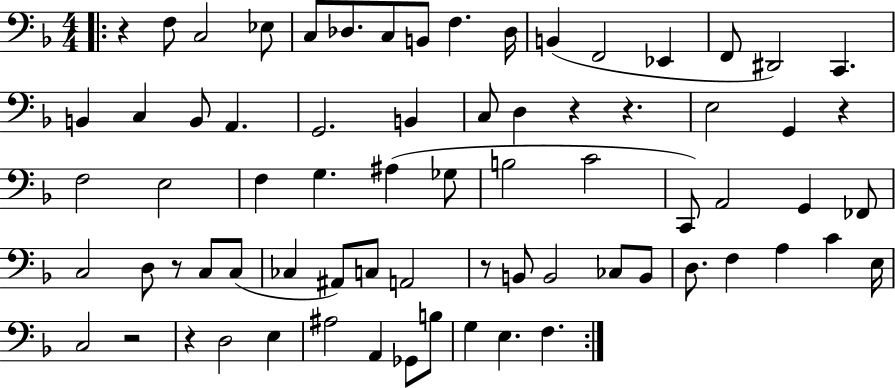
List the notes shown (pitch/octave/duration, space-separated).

R/q F3/e C3/h Eb3/e C3/e Db3/e. C3/e B2/e F3/q. Db3/s B2/q F2/h Eb2/q F2/e D#2/h C2/q. B2/q C3/q B2/e A2/q. G2/h. B2/q C3/e D3/q R/q R/q. E3/h G2/q R/q F3/h E3/h F3/q G3/q. A#3/q Gb3/e B3/h C4/h C2/e A2/h G2/q Fb2/e C3/h D3/e R/e C3/e C3/e Cb3/q A#2/e C3/e A2/h R/e B2/e B2/h Cb3/e B2/e D3/e. F3/q A3/q C4/q E3/s C3/h R/h R/q D3/h E3/q A#3/h A2/q Gb2/e B3/e G3/q E3/q. F3/q.